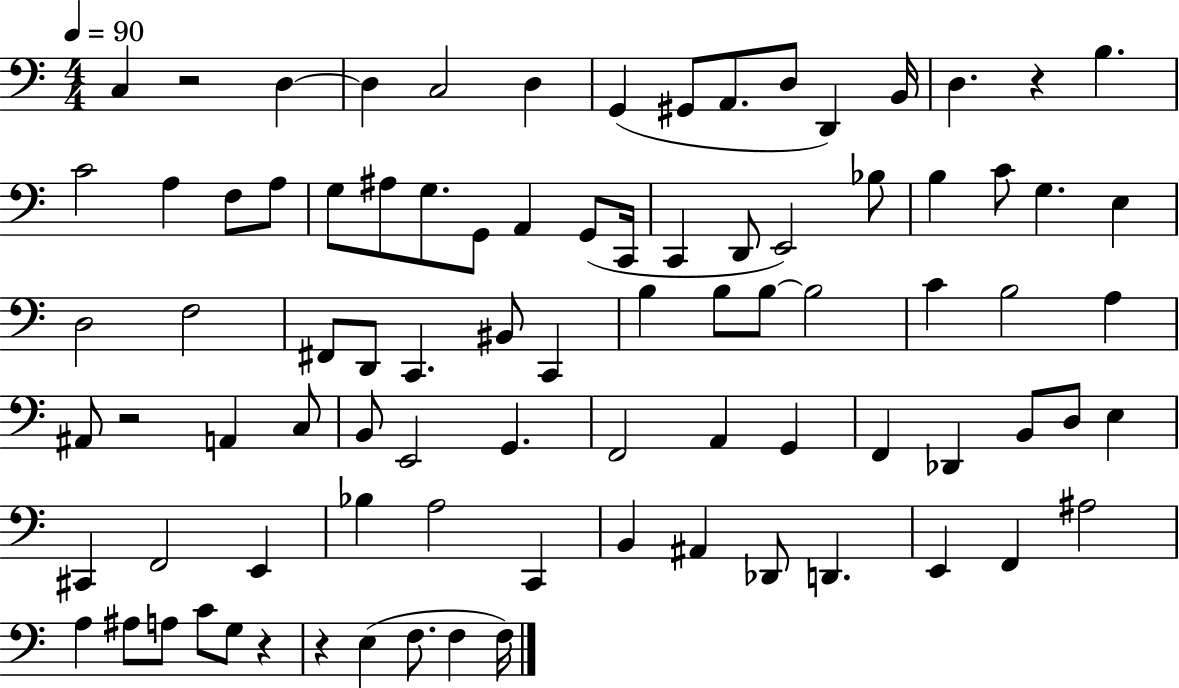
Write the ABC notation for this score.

X:1
T:
M:4/4
L:1/8
Q:1/4=90
K:C clef=bass
C,2 z4 D,2- | D,2 C,4 D,2 | (G,,2 ^G,, A,,3/2 D, D,,2) B,,/2 | D,3 z2 B,3 |
C4 A,2 F, A, | G, ^A, G,3/2 G,, =A,,2 (G,, C,,/2 | C,,2 D,, E,,4) _B, | B,2 C G,3 E,2 |
D,4 F,4 | ^F,, D,, C,,3 ^B,, C,,2 | B,2 B, B,- B,4 | C2 B,4 A,2 |
^A,, z4 =A,,2 C, | B,, E,,4 G,,3 | F,,4 A,,2 G,,2 | F,,2 _D,,2 B,, =D, E,2 |
^C,,2 F,,4 E,,2 | _B,2 A,4 C,,2 | B,,2 ^A,,2 _D,, =D,,3 | E,,2 F,,2 ^A,4 |
A,2 ^A, =A, C G, z2 | z2 (E,2 F,3/2 F,2 F,/2) |]